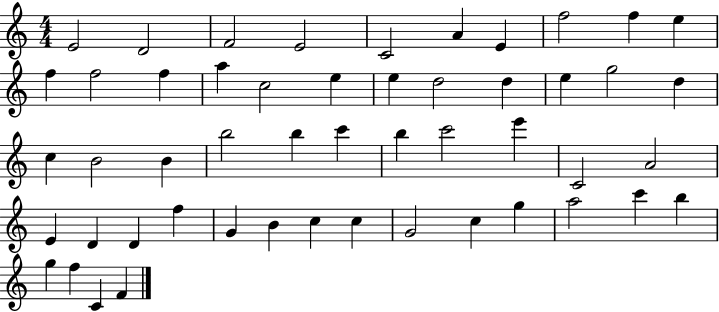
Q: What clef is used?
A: treble